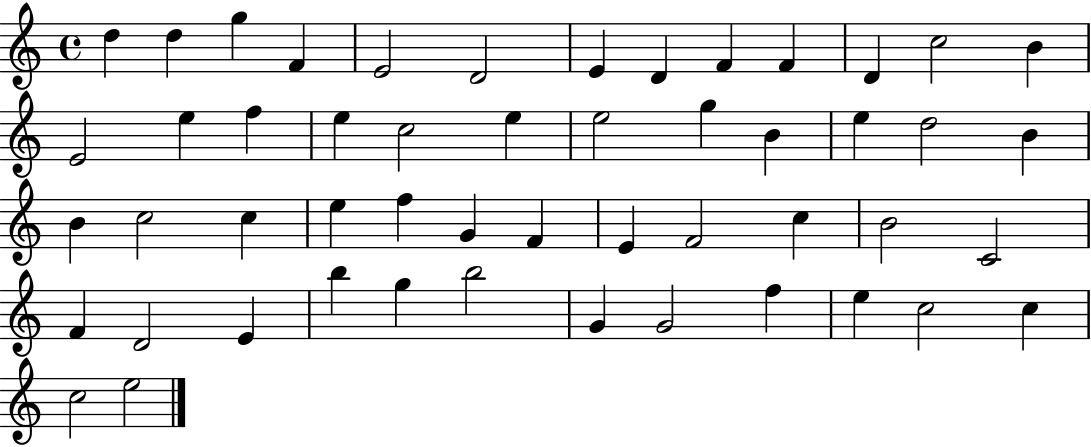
D5/q D5/q G5/q F4/q E4/h D4/h E4/q D4/q F4/q F4/q D4/q C5/h B4/q E4/h E5/q F5/q E5/q C5/h E5/q E5/h G5/q B4/q E5/q D5/h B4/q B4/q C5/h C5/q E5/q F5/q G4/q F4/q E4/q F4/h C5/q B4/h C4/h F4/q D4/h E4/q B5/q G5/q B5/h G4/q G4/h F5/q E5/q C5/h C5/q C5/h E5/h